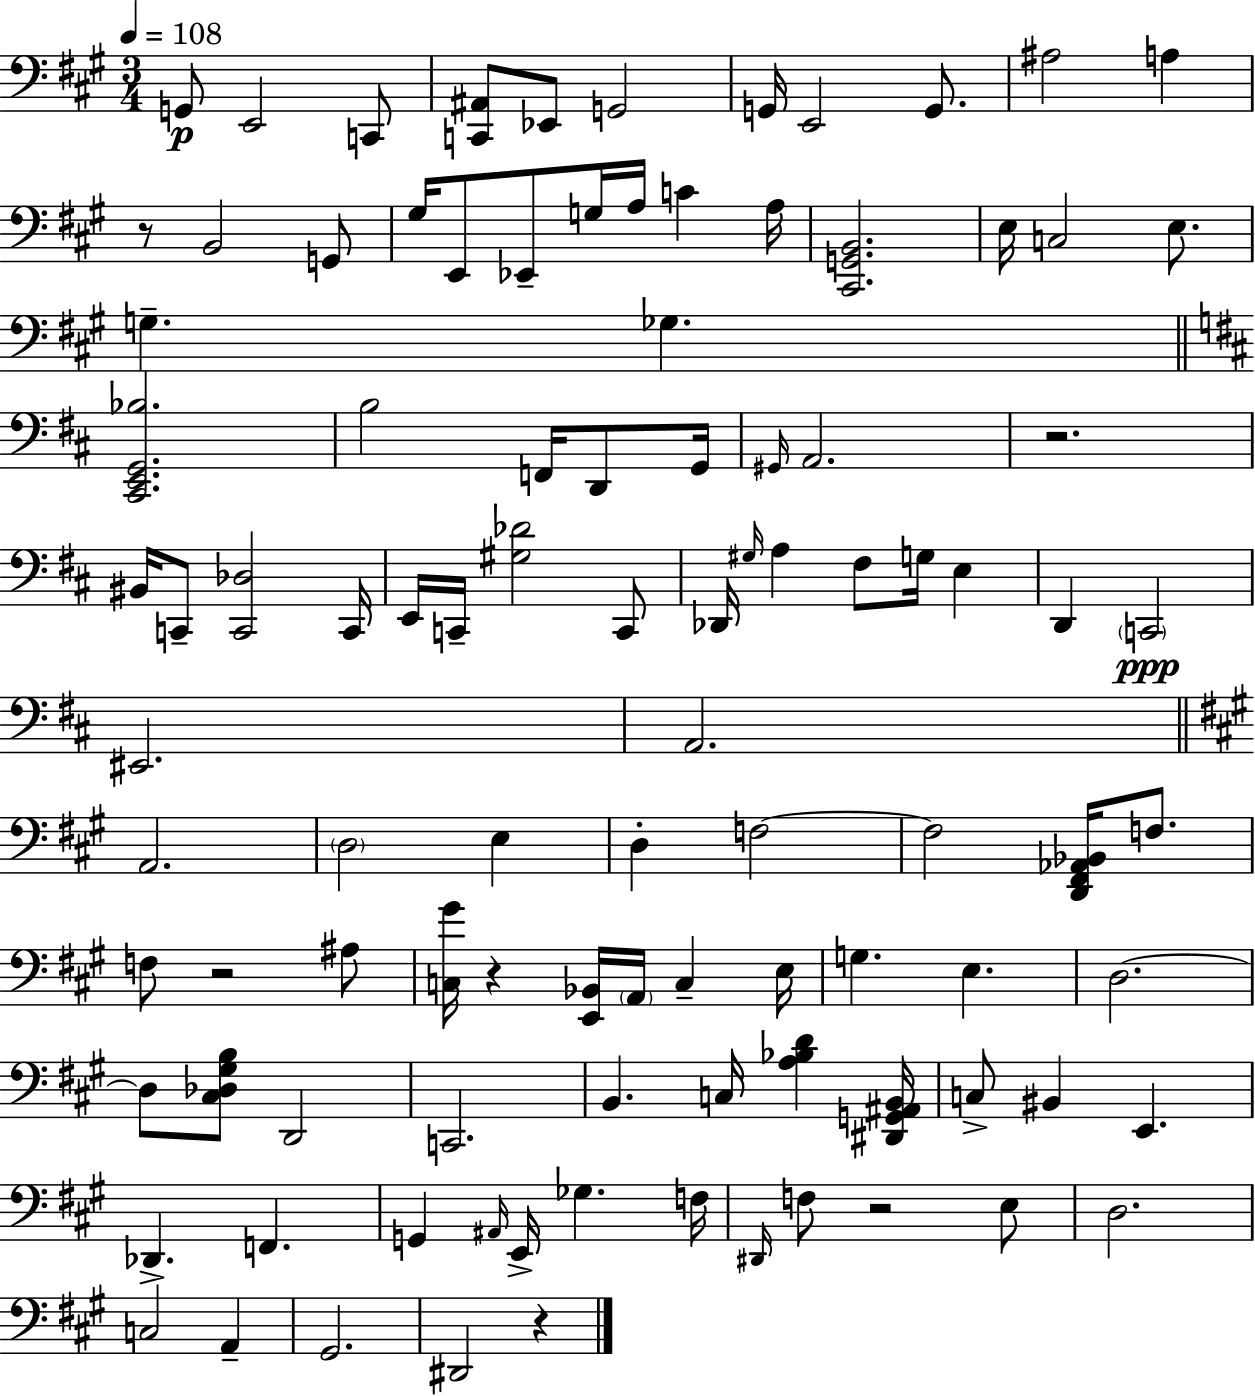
G2/e E2/h C2/e [C2,A#2]/e Eb2/e G2/h G2/s E2/h G2/e. A#3/h A3/q R/e B2/h G2/e G#3/s E2/e Eb2/e G3/s A3/s C4/q A3/s [C#2,G2,B2]/h. E3/s C3/h E3/e. G3/q. Gb3/q. [C#2,E2,G2,Bb3]/h. B3/h F2/s D2/e G2/s {G#2/s} A2/h. R/h. B#2/s C2/e [C2,Db3]/h C2/s E2/s C2/s [G#3,Db4]/h C2/e Db2/s {G#3/s} A3/q F#3/e G3/s E3/q D2/q C2/h E#2/h. A2/h. A2/h. D3/h E3/q D3/q F3/h F3/h [D2,F#2,Ab2,Bb2]/s F3/e. F3/e R/h A#3/e [C3,G#4]/s R/q [E2,Bb2]/s A2/s C3/q E3/s G3/q. E3/q. D3/h. D3/e [C#3,Db3,G#3,B3]/e D2/h C2/h. B2/q. C3/s [A3,Bb3,D4]/q [D#2,G2,A#2,B2]/s C3/e B#2/q E2/q. Db2/q. F2/q. G2/q {A#2/s} E2/s Gb3/q. F3/s {D#2/s} F3/e R/h E3/e D3/h. C3/h A2/q G#2/h. D#2/h R/q